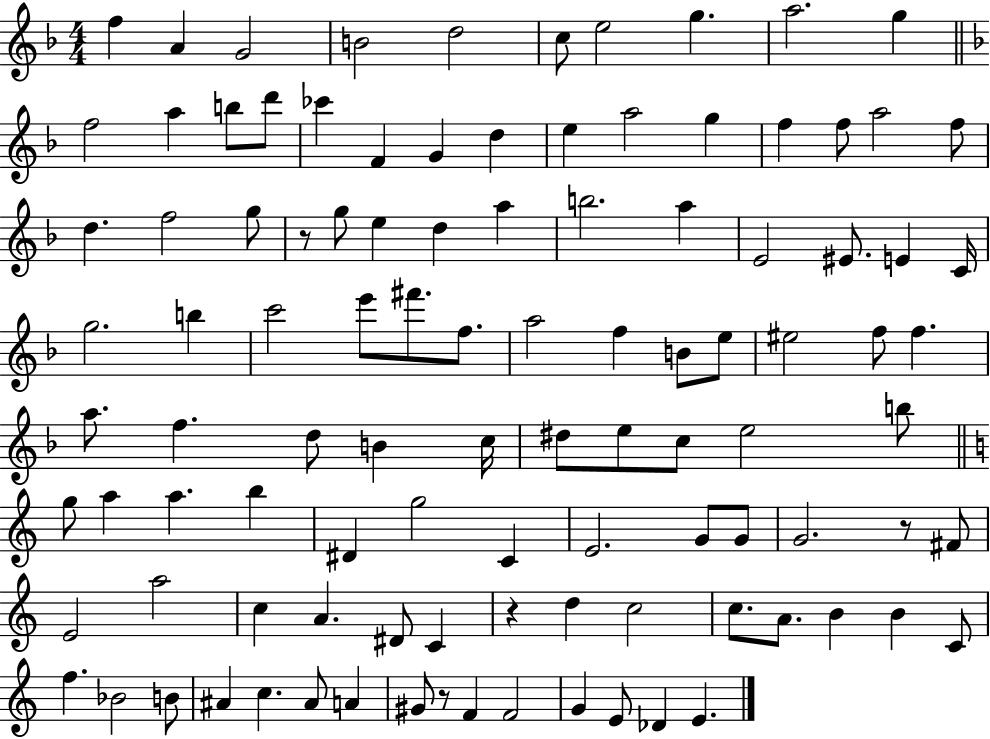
F5/q A4/q G4/h B4/h D5/h C5/e E5/h G5/q. A5/h. G5/q F5/h A5/q B5/e D6/e Cb6/q F4/q G4/q D5/q E5/q A5/h G5/q F5/q F5/e A5/h F5/e D5/q. F5/h G5/e R/e G5/e E5/q D5/q A5/q B5/h. A5/q E4/h E#4/e. E4/q C4/s G5/h. B5/q C6/h E6/e F#6/e. F5/e. A5/h F5/q B4/e E5/e E#5/h F5/e F5/q. A5/e. F5/q. D5/e B4/q C5/s D#5/e E5/e C5/e E5/h B5/e G5/e A5/q A5/q. B5/q D#4/q G5/h C4/q E4/h. G4/e G4/e G4/h. R/e F#4/e E4/h A5/h C5/q A4/q. D#4/e C4/q R/q D5/q C5/h C5/e. A4/e. B4/q B4/q C4/e F5/q. Bb4/h B4/e A#4/q C5/q. A#4/e A4/q G#4/e R/e F4/q F4/h G4/q E4/e Db4/q E4/q.